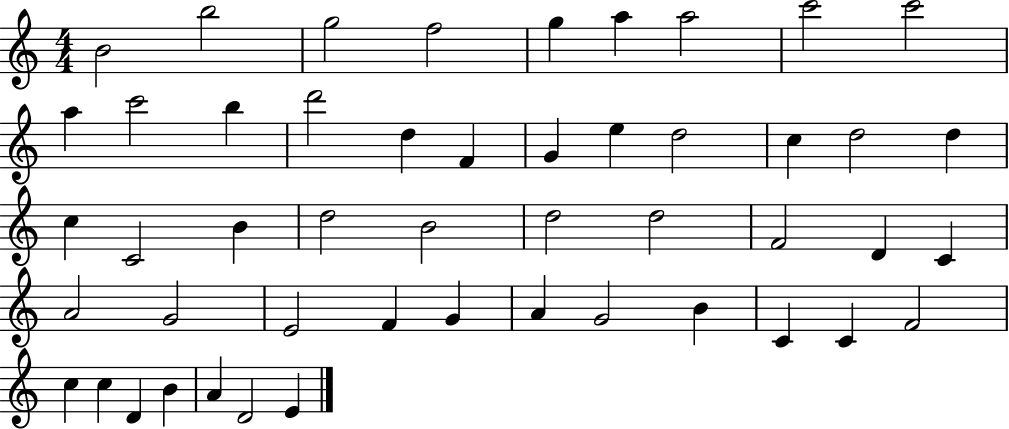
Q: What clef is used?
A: treble